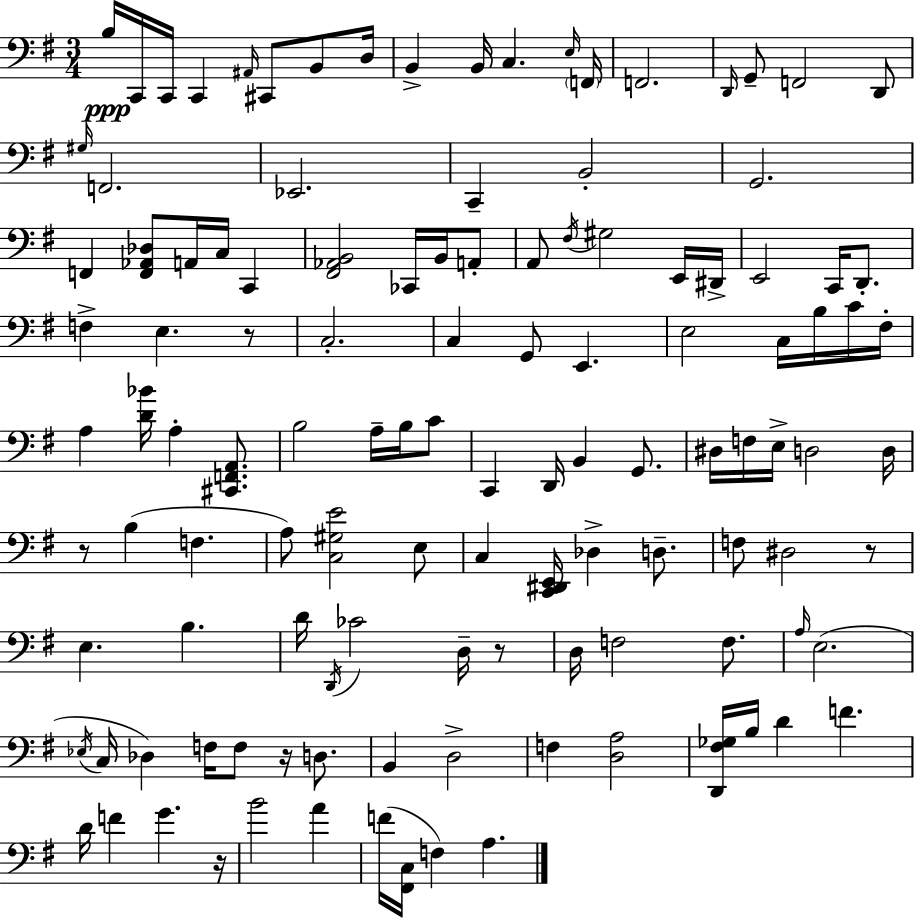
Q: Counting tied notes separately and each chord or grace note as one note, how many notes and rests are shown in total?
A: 120